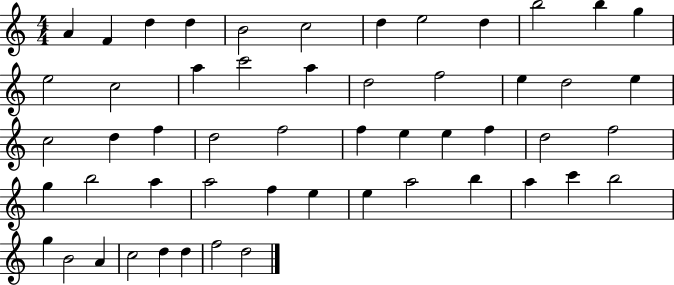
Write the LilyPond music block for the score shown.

{
  \clef treble
  \numericTimeSignature
  \time 4/4
  \key c \major
  a'4 f'4 d''4 d''4 | b'2 c''2 | d''4 e''2 d''4 | b''2 b''4 g''4 | \break e''2 c''2 | a''4 c'''2 a''4 | d''2 f''2 | e''4 d''2 e''4 | \break c''2 d''4 f''4 | d''2 f''2 | f''4 e''4 e''4 f''4 | d''2 f''2 | \break g''4 b''2 a''4 | a''2 f''4 e''4 | e''4 a''2 b''4 | a''4 c'''4 b''2 | \break g''4 b'2 a'4 | c''2 d''4 d''4 | f''2 d''2 | \bar "|."
}